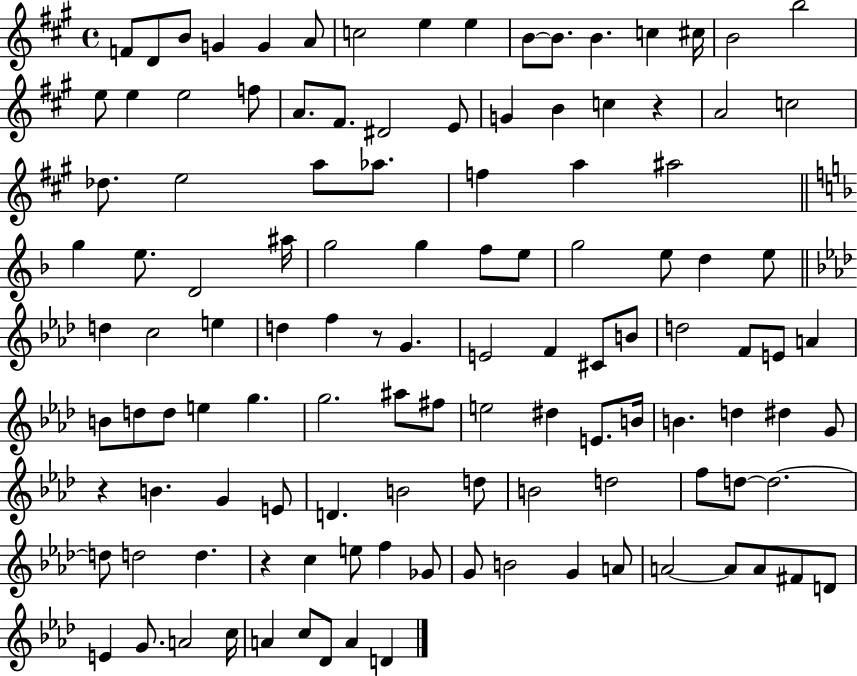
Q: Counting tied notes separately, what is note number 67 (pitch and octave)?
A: G5